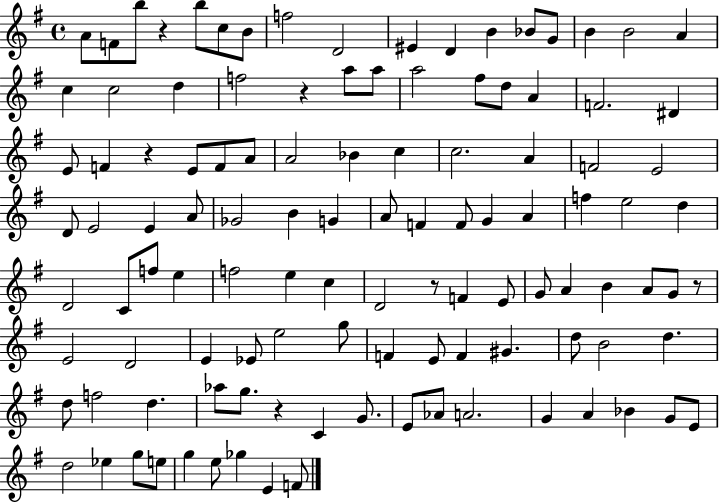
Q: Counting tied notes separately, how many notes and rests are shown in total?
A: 113